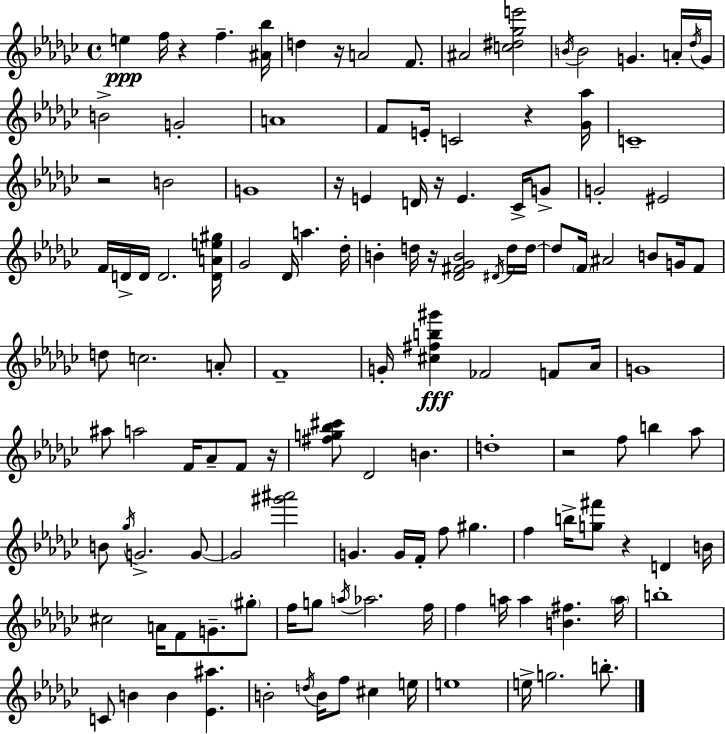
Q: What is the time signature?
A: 4/4